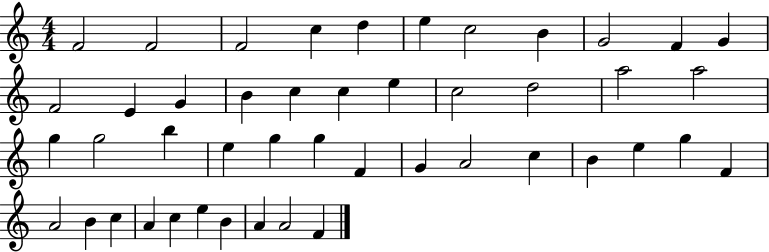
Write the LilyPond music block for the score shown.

{
  \clef treble
  \numericTimeSignature
  \time 4/4
  \key c \major
  f'2 f'2 | f'2 c''4 d''4 | e''4 c''2 b'4 | g'2 f'4 g'4 | \break f'2 e'4 g'4 | b'4 c''4 c''4 e''4 | c''2 d''2 | a''2 a''2 | \break g''4 g''2 b''4 | e''4 g''4 g''4 f'4 | g'4 a'2 c''4 | b'4 e''4 g''4 f'4 | \break a'2 b'4 c''4 | a'4 c''4 e''4 b'4 | a'4 a'2 f'4 | \bar "|."
}